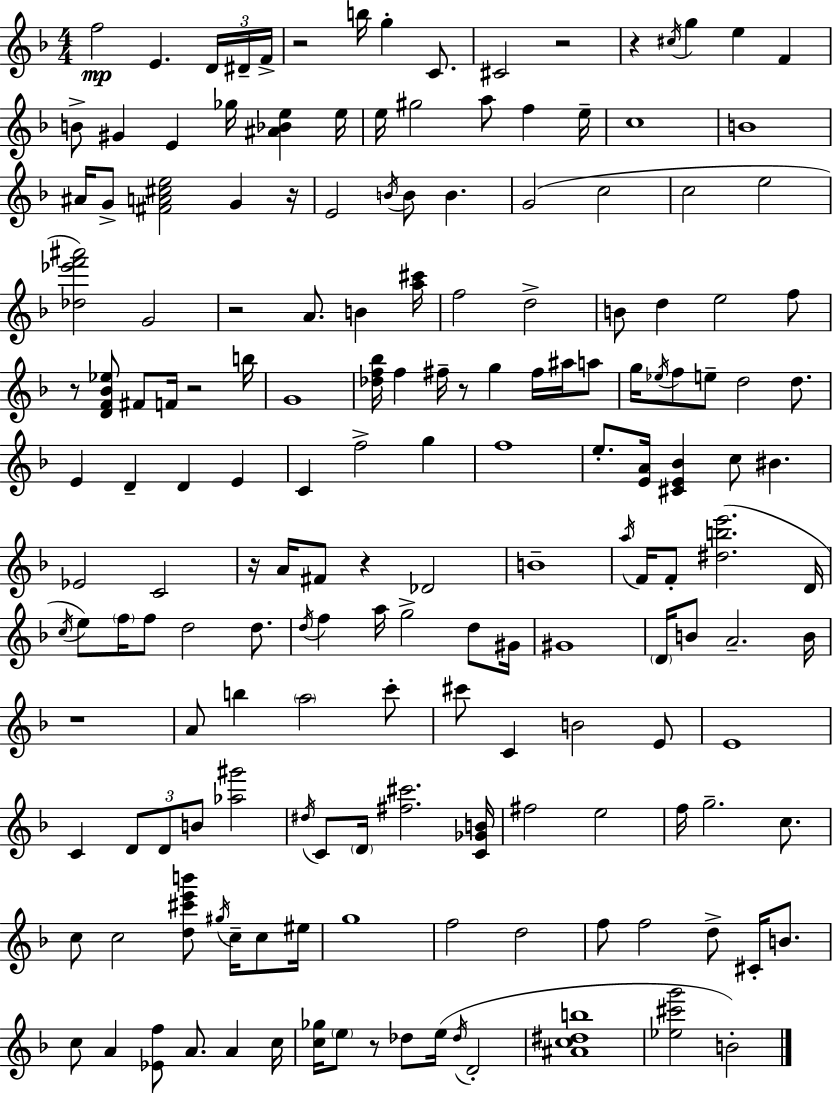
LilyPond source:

{
  \clef treble
  \numericTimeSignature
  \time 4/4
  \key d \minor
  f''2\mp e'4. \tuplet 3/2 { d'16 dis'16-- f'16-> } | r2 b''16 g''4-. c'8. | cis'2 r2 | r4 \acciaccatura { cis''16 } g''4 e''4 f'4 | \break b'8-> gis'4 e'4 ges''16 <ais' bes' e''>4 e''16 | e''16 gis''2 a''8 f''4 e''16-- | c''1 | b'1 | \break ais'16 g'8-> <fis' a' cis'' e''>2 g'4 r16 | e'2 \acciaccatura { b'16 } b'8 b'4. | g'2( c''2 | c''2 e''2 | \break <des'' ees''' f''' ais'''>2) g'2 | r2 a'8. b'4 <a'' cis'''>16 | f''2 d''2-> | b'8 d''4 e''2 f''8 | \break r8 <d' f' bes' ees''>8 fis'8 f'16 r2 b''16 | g'1 | <des'' f'' bes''>16 f''4 fis''16-- r8 g''4 fis''16 ais''16 a''8 | g''16 \acciaccatura { ees''16 } f''8 e''8-- d''2 d''8. | \break e'4 d'4-- d'4 e'4 | c'4 f''2-> g''4 | f''1 | e''8.-. <e' a'>16 <cis' e' bes'>4 c''8 bis'4. | \break ees'2 c'2 | r16 a'16 fis'8 r4 des'2 | b'1-- | \acciaccatura { a''16 } f'16 f'8-. <dis'' b'' e'''>2.( d'16 | \break \acciaccatura { c''16 }) e''8 \parenthesize f''16 f''8 d''2 d''8. | \acciaccatura { d''16 } f''4 a''16 g''2-> d''8 gis'16 | gis'1 | \parenthesize d'16 b'8 a'2.-- b'16 | \break r1 | a'8 b''4 \parenthesize a''2 c'''8-. | cis'''8 c'4 b'2 e'8 | e'1 | \break c'4 \tuplet 3/2 { d'8 d'8 b'8 } <aes'' gis'''>2 | \acciaccatura { dis''16 } c'8 \parenthesize d'16 <fis'' cis'''>2. <c' ges' b'>16 | fis''2 e''2 | f''16 g''2.-- c''8. | \break c''8 c''2 <d'' cis''' e''' b'''>8 \acciaccatura { gis''16 } c''16-- c''8 eis''16 | g''1 | f''2 d''2 | f''8 f''2 d''8-> cis'16-. b'8. | \break c''8 a'4 <ees' f''>8 a'8. a'4 c''16 | <c'' ges''>16 \parenthesize e''8 r8 des''8 e''16( \acciaccatura { des''16 } d'2-. | <ais' c'' dis'' b''>1 | <ees'' cis''' g'''>2 b'2-.) | \break \bar "|."
}